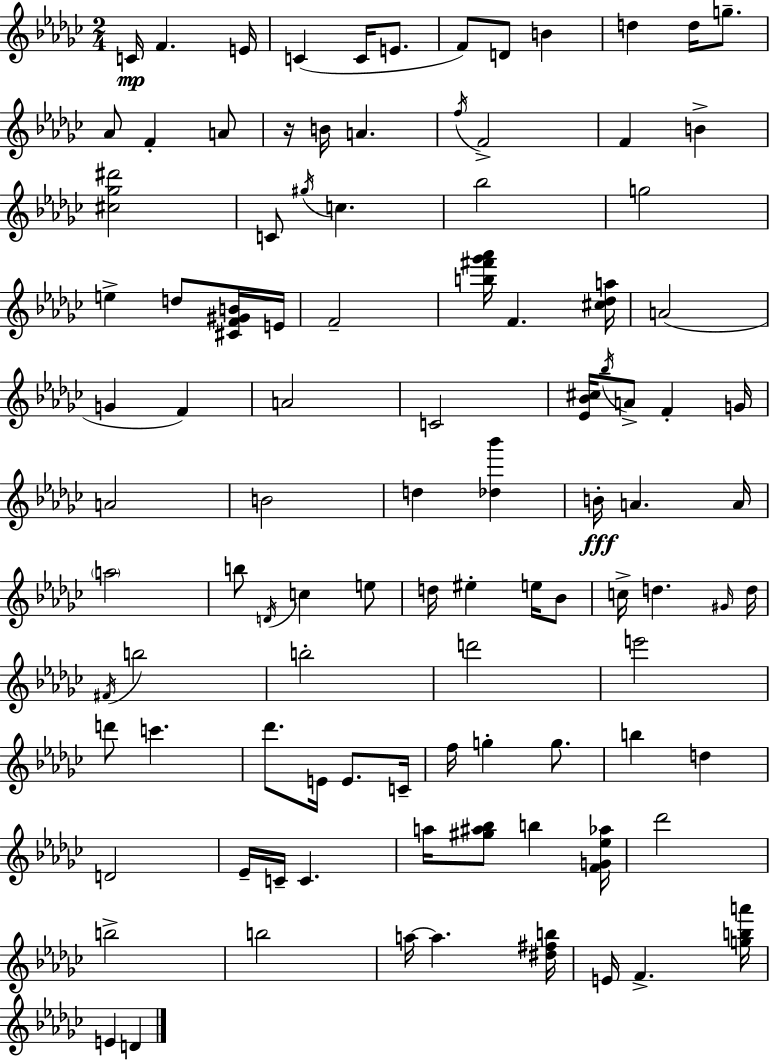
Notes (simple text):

C4/s F4/q. E4/s C4/q C4/s E4/e. F4/e D4/e B4/q D5/q D5/s G5/e. Ab4/e F4/q A4/e R/s B4/s A4/q. {F5/s} F4/h F4/q B4/q [C#5,Gb5,D#6]/h C4/e {G#5/s} C5/q. Bb5/h G5/h E5/q D5/e [C#4,F4,G#4,B4]/s E4/s F4/h [B5,F#6,Gb6,Ab6]/s F4/q. [C#5,Db5,A5]/s A4/h G4/q F4/q A4/h C4/h [Eb4,Bb4,C#5]/s {Bb5/s} A4/e F4/q G4/s A4/h B4/h D5/q [Db5,Bb6]/q B4/s A4/q. A4/s A5/h B5/e {D4/s} C5/q E5/e D5/s E#5/q E5/s Bb4/e C5/s D5/q. {G#4/s} D5/s {F#4/s} B5/h B5/h D6/h E6/h D6/e C6/q. Db6/e. E4/s E4/e. C4/s F5/s G5/q G5/e. B5/q D5/q D4/h Eb4/s C4/s C4/q. A5/s [G#5,A#5,Bb5]/e B5/q [F4,G4,Eb5,Ab5]/s Db6/h B5/h B5/h A5/s A5/q. [D#5,F#5,B5]/s E4/s F4/q. [G5,B5,A6]/s E4/q D4/q